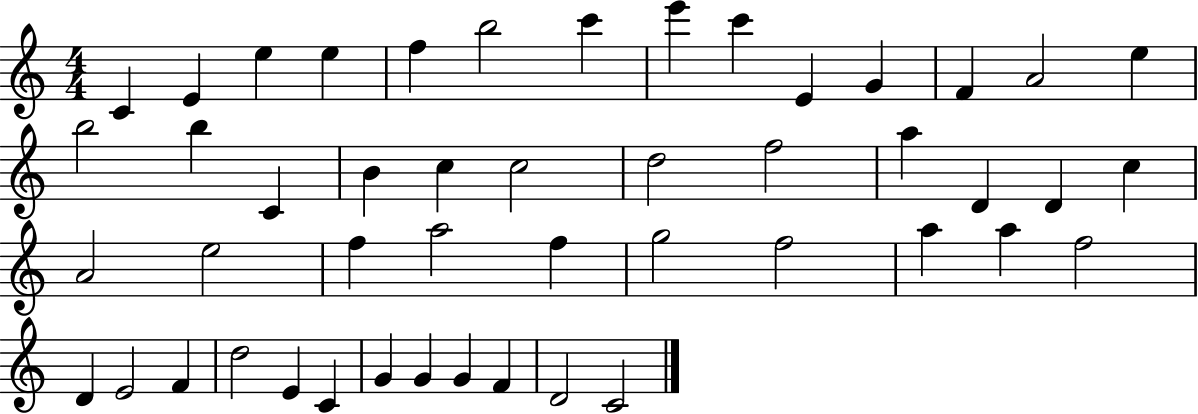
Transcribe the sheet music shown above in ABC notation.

X:1
T:
M:4/4
L:1/8
K:C
C2 E2 e2 e2 | f2 b4 c'2 | e'2 c'2 E2 G2 | F2 A4 e2 |
b4 b2 C2 | B2 c2 c4 | d4 f4 | a2 D2 D2 c2 |
A4 e4 | f2 a4 f2 | g4 f4 | a2 a2 f4 |
D2 E4 F2 | d4 E2 C2 | G2 G2 G2 F2 | D4 C4 |]